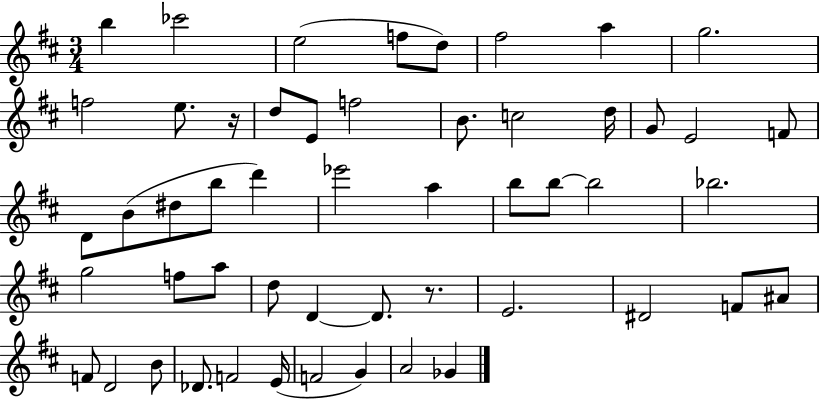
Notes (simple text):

B5/q Cb6/h E5/h F5/e D5/e F#5/h A5/q G5/h. F5/h E5/e. R/s D5/e E4/e F5/h B4/e. C5/h D5/s G4/e E4/h F4/e D4/e B4/e D#5/e B5/e D6/q Eb6/h A5/q B5/e B5/e B5/h Bb5/h. G5/h F5/e A5/e D5/e D4/q D4/e. R/e. E4/h. D#4/h F4/e A#4/e F4/e D4/h B4/e Db4/e. F4/h E4/s F4/h G4/q A4/h Gb4/q